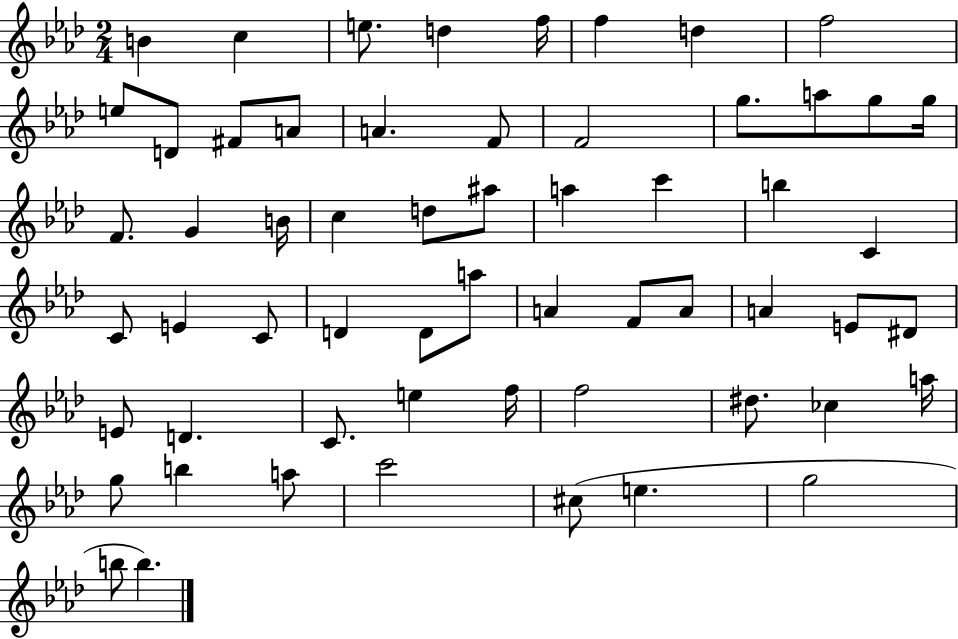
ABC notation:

X:1
T:
M:2/4
L:1/8
K:Ab
=B2 c2 | =e3/2 =d2 f/2 | f2 =d2 | f4 |
=e =D ^F =A | =A3 F | F4 | g3/2 =a g g/2 |
F3/2 G2 =B/2 | c2 =d ^a | =a2 c'2 | =b2 C2 |
C =E2 C | =D2 =D =a | =A2 F =A | =A2 =E ^D |
=E =D3 | C3/2 =e2 f/2 | f4 | ^d3/2 _c2 =a/2 |
g =b2 =a | c'4 | (^c =e3 | g4 |
=b =b3) |]